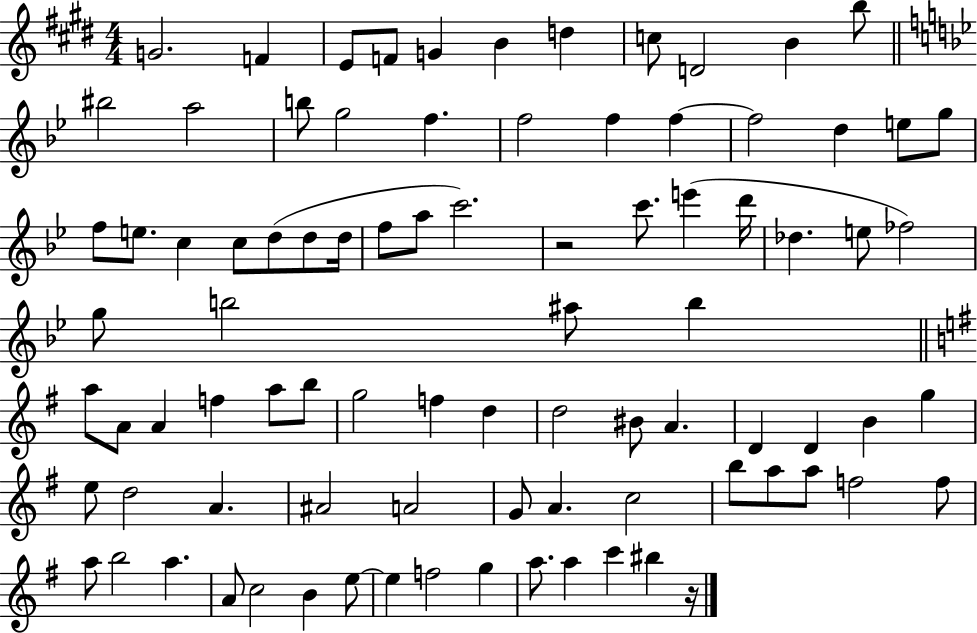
G4/h. F4/q E4/e F4/e G4/q B4/q D5/q C5/e D4/h B4/q B5/e B#5/h A5/h B5/e G5/h F5/q. F5/h F5/q F5/q F5/h D5/q E5/e G5/e F5/e E5/e. C5/q C5/e D5/e D5/e D5/s F5/e A5/e C6/h. R/h C6/e. E6/q D6/s Db5/q. E5/e Fb5/h G5/e B5/h A#5/e B5/q A5/e A4/e A4/q F5/q A5/e B5/e G5/h F5/q D5/q D5/h B#4/e A4/q. D4/q D4/q B4/q G5/q E5/e D5/h A4/q. A#4/h A4/h G4/e A4/q. C5/h B5/e A5/e A5/e F5/h F5/e A5/e B5/h A5/q. A4/e C5/h B4/q E5/e E5/q F5/h G5/q A5/e. A5/q C6/q B#5/q R/s